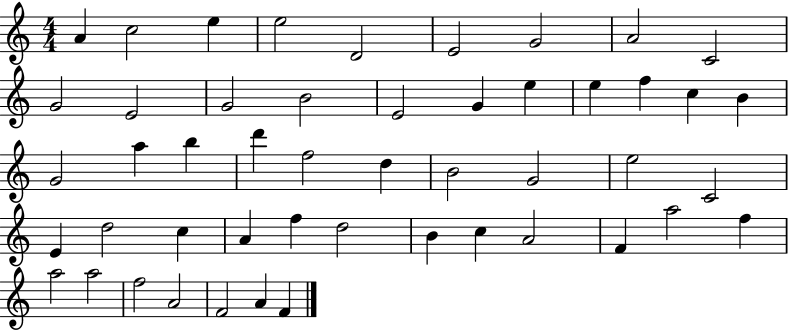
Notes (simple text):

A4/q C5/h E5/q E5/h D4/h E4/h G4/h A4/h C4/h G4/h E4/h G4/h B4/h E4/h G4/q E5/q E5/q F5/q C5/q B4/q G4/h A5/q B5/q D6/q F5/h D5/q B4/h G4/h E5/h C4/h E4/q D5/h C5/q A4/q F5/q D5/h B4/q C5/q A4/h F4/q A5/h F5/q A5/h A5/h F5/h A4/h F4/h A4/q F4/q